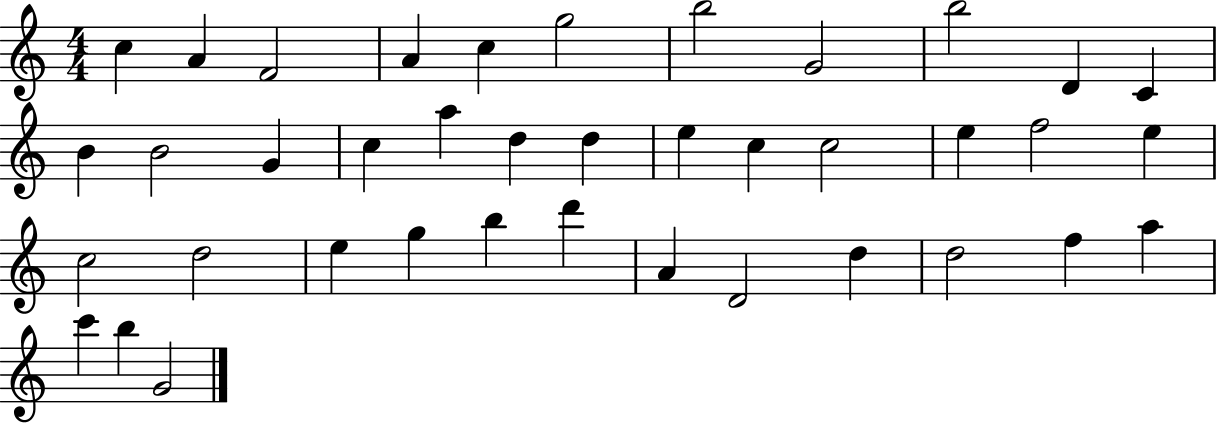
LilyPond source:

{
  \clef treble
  \numericTimeSignature
  \time 4/4
  \key c \major
  c''4 a'4 f'2 | a'4 c''4 g''2 | b''2 g'2 | b''2 d'4 c'4 | \break b'4 b'2 g'4 | c''4 a''4 d''4 d''4 | e''4 c''4 c''2 | e''4 f''2 e''4 | \break c''2 d''2 | e''4 g''4 b''4 d'''4 | a'4 d'2 d''4 | d''2 f''4 a''4 | \break c'''4 b''4 g'2 | \bar "|."
}